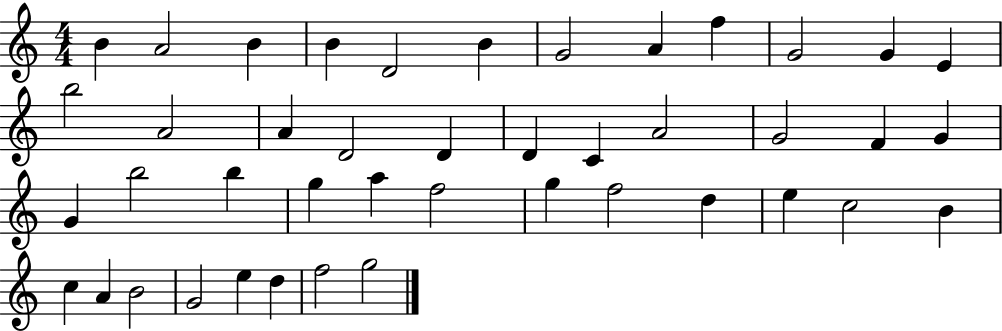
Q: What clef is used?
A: treble